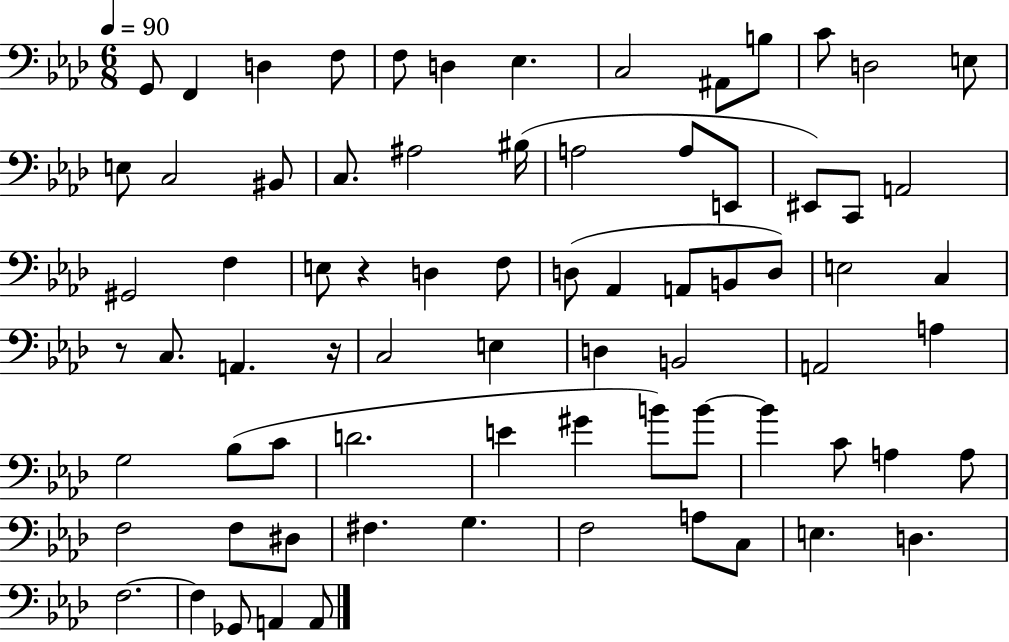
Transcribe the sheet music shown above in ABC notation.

X:1
T:
M:6/8
L:1/8
Q:1/4=90
K:Ab clef=bass
G,, F,,2 =D,2 F, | F, =D,2 E,3 | C,4 ^A,, =B, | C =D,4 =E, |
=E, C,4 ^B,, | C,3/2 ^A,4 (^B,/2 | =A,4 =A, =E,, | ^E,,) C,, =A,,4 |
^G,,4 F,2 | =E, z2 =D,2 F, | (=D, A,,2 =A,, =B,, =D,) | =E,4 C,2 |
z C,3/2 =A,,3 z/2 | C,4 =E,2 | =D,2 =B,,4 | =A,,4 =A,2 |
G,4 (B, C | =D6 | =E2 ^G2 =B) =B- | =B2 C =A,2 =A, |
F,4 F, ^D, | ^F,3 G,3 | F,4 =A, C, | =E,3 =D,3 |
F,6- | F,2 _G,, =A,,2 =A,, |]